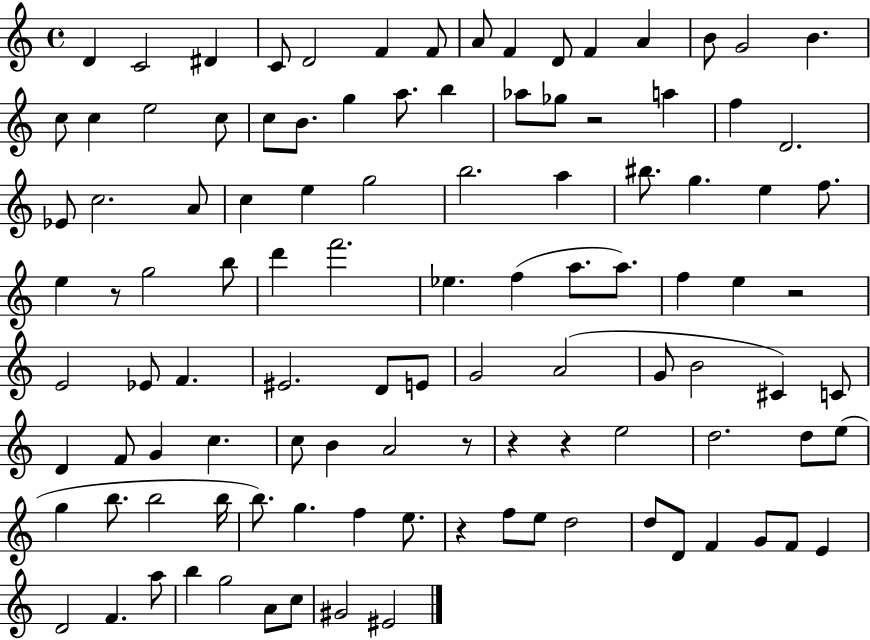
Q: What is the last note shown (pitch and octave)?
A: E#4